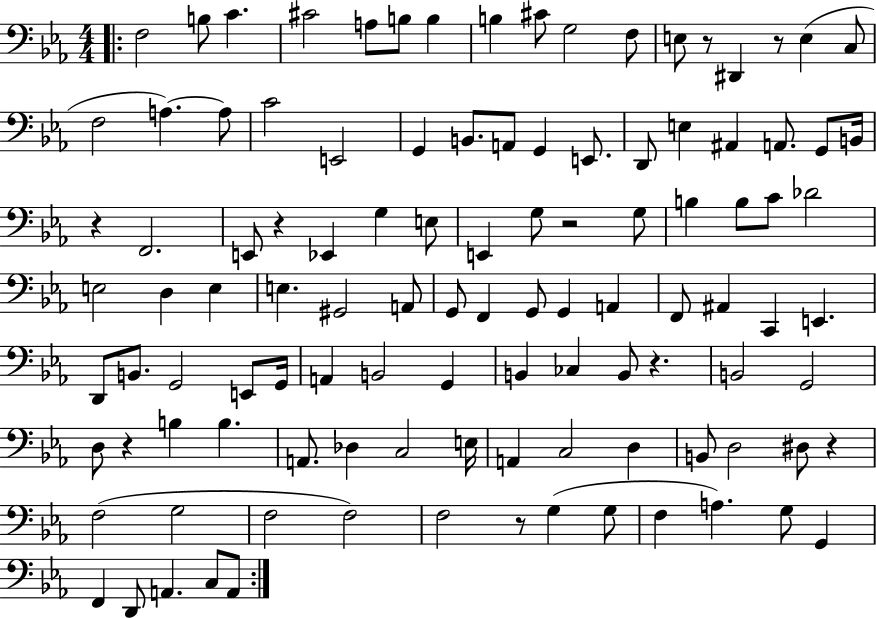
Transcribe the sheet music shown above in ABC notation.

X:1
T:
M:4/4
L:1/8
K:Eb clef=bass
|: F,4 =B, C3 | ^C4 =A, =B, =B,2 | =B,2 ^C G,4 F, | =E, z ^D,,2 z (=E,2 C, |
F,4 =A,3-) =A, | C4 =E,,4 | G,,2 =B,,3/2 =A,, G,,2 =E,,3/2 | D,, =E,2 ^A,,2 =A,,3/2 G,, =B,,/2 |
z2 F,,6 | =E,, z2 _E,,2 G,2 =E, | =E,,2 G, z4 G, | =B,2 =B, C _D4 |
=E,4 D,2 =E,2 | =E,3 ^G,,4 =A,, | G,, F,,2 G,, G,,2 =A,,2 | F,, ^A,,2 C,,2 =E,,3 |
D,, =B,,3/2 G,,4 =E,, G,,/2 | =A,,2 =B,,4 G,,2 | =B,,2 _C,2 =B,, z3 | =B,,4 G,,4 |
D, z2 =B,2 =B,3 | =A,,3/2 _D,2 C,4 =E,/2 | =A,,2 C,4 D,2 | =B,, D,4 ^D, z2 |
(F,4 G,4 | F,4 F,4) | F,4 z (G,2 G, | F,2 =A,3) G, G,,2 |
F,,2 D,, =A,,3 C, =A,, :|